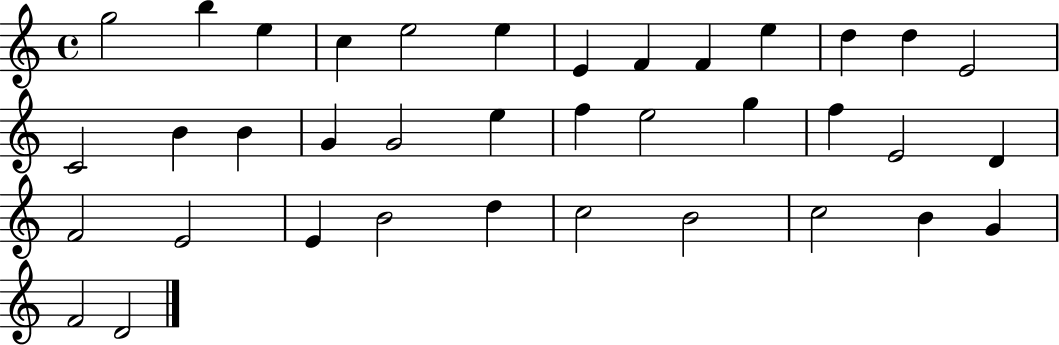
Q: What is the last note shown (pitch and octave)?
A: D4